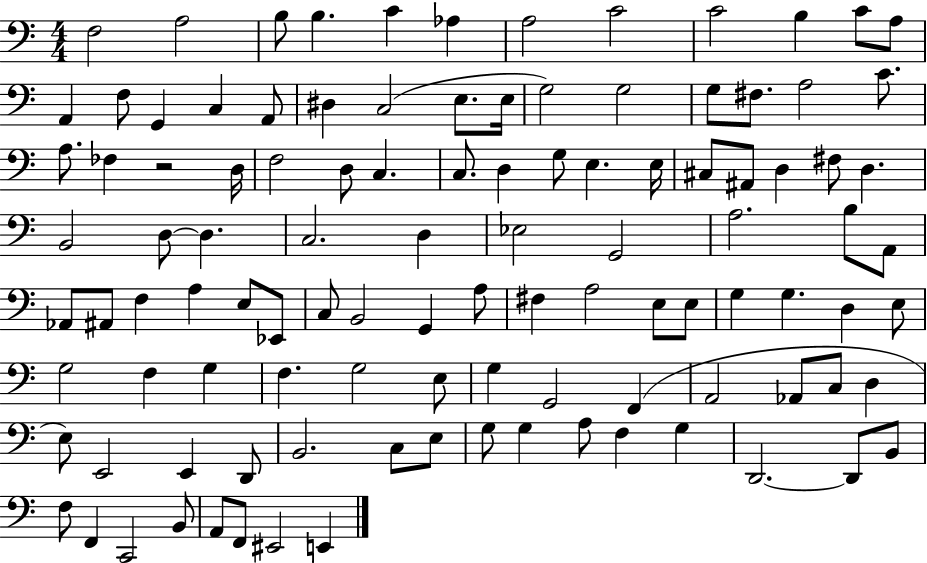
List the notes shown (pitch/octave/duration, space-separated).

F3/h A3/h B3/e B3/q. C4/q Ab3/q A3/h C4/h C4/h B3/q C4/e A3/e A2/q F3/e G2/q C3/q A2/e D#3/q C3/h E3/e. E3/s G3/h G3/h G3/e F#3/e. A3/h C4/e. A3/e. Fb3/q R/h D3/s F3/h D3/e C3/q. C3/e. D3/q G3/e E3/q. E3/s C#3/e A#2/e D3/q F#3/e D3/q. B2/h D3/e D3/q. C3/h. D3/q Eb3/h G2/h A3/h. B3/e A2/e Ab2/e A#2/e F3/q A3/q E3/e Eb2/e C3/e B2/h G2/q A3/e F#3/q A3/h E3/e E3/e G3/q G3/q. D3/q E3/e G3/h F3/q G3/q F3/q. G3/h E3/e G3/q G2/h F2/q A2/h Ab2/e C3/e D3/q E3/e E2/h E2/q D2/e B2/h. C3/e E3/e G3/e G3/q A3/e F3/q G3/q D2/h. D2/e B2/e F3/e F2/q C2/h B2/e A2/e F2/e E#2/h E2/q